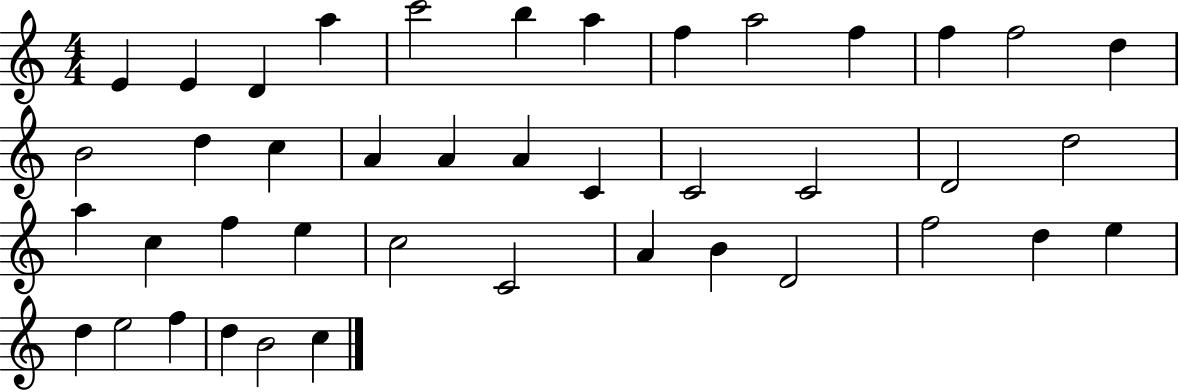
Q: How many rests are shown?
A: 0